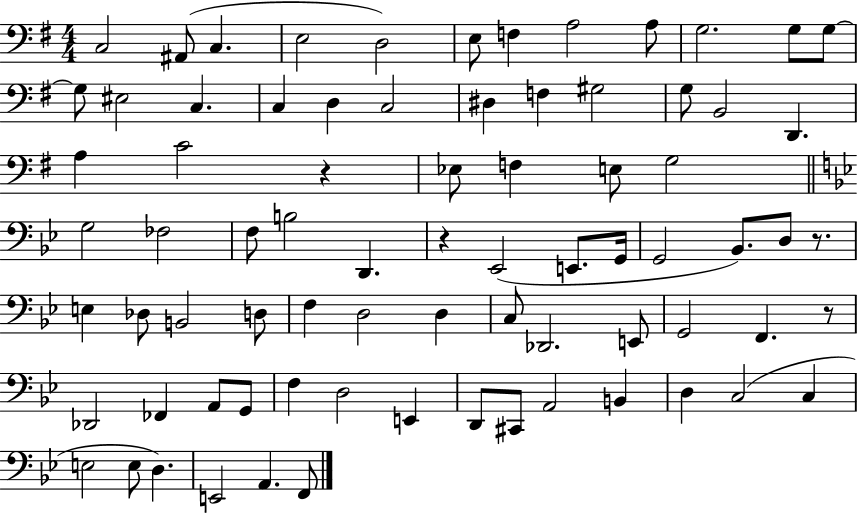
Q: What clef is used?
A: bass